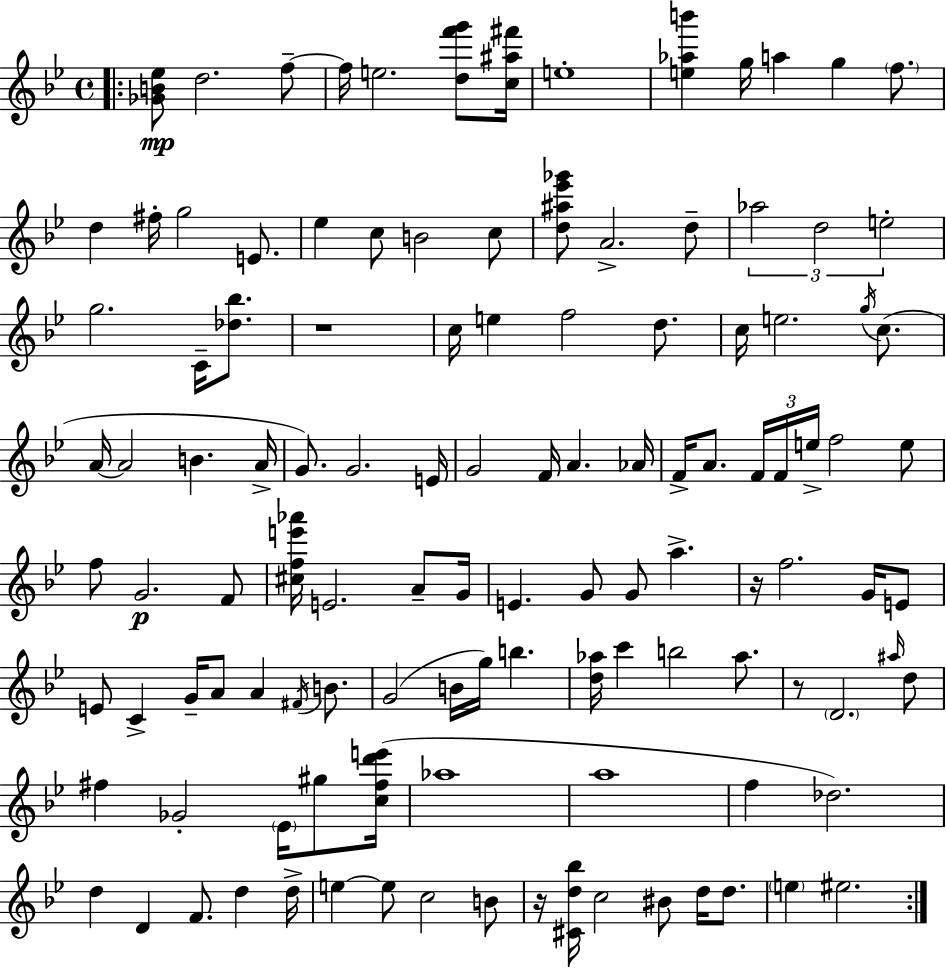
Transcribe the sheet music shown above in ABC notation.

X:1
T:
M:C
L:1/8
K:Bb
|: !mp![_G=Be] d6 !tenuto!f- | f/2 =e6 [df'g'] [c^a^f']/2 | .=e8 | [=e_a=b']2 g/2 =a2 g2 f3/2 |
d2 .^f/2 g4 =E3/2 | e2 c =B4 c | [d^ae'_g'] !accent!=A6 !tenuto!d | (3_a4 d4 .=e4 |
g6 !tenuto!C/2 [_db]3/2 | z8 | c/2 =e2 f4 d3/2 | c/2 =e6 {/g/2} (c3/2 |
A/2- A4 =B3 !accent!A/2 | G3/2) G6 =E/2 | G4 F/2 A3 _A/2 | !accent!F/2 A3/2 (3F/2 F/2 !accent!=e/2 f4 =e |
f !p!G6 F | [^cf=e'_a']/2 =E6 !tenuto!=A G/2 | =E3 G G !accent!a3 | z/2 f6 G/2 =E |
=E !accent!C2 !tenuto!G/2 A A2 {/^F/2} =B3/2 | (G4 =B/2 g/2) =b3 | [d_a]/2 c'2 =b4 _a3/2 | z D6 {^a/2} d |
^f2 ._G4 E/2 ^g ([c^fd'=e']/2 | _a8 | a8 | f2 _d6) |
d2 D2 F3/2 d2 !accent!d/2 | =e2- =e c4 =B | z/2 [^Cdb]/2 =c4 ^B d/2 d3/2 | =e2 ^e6 :|